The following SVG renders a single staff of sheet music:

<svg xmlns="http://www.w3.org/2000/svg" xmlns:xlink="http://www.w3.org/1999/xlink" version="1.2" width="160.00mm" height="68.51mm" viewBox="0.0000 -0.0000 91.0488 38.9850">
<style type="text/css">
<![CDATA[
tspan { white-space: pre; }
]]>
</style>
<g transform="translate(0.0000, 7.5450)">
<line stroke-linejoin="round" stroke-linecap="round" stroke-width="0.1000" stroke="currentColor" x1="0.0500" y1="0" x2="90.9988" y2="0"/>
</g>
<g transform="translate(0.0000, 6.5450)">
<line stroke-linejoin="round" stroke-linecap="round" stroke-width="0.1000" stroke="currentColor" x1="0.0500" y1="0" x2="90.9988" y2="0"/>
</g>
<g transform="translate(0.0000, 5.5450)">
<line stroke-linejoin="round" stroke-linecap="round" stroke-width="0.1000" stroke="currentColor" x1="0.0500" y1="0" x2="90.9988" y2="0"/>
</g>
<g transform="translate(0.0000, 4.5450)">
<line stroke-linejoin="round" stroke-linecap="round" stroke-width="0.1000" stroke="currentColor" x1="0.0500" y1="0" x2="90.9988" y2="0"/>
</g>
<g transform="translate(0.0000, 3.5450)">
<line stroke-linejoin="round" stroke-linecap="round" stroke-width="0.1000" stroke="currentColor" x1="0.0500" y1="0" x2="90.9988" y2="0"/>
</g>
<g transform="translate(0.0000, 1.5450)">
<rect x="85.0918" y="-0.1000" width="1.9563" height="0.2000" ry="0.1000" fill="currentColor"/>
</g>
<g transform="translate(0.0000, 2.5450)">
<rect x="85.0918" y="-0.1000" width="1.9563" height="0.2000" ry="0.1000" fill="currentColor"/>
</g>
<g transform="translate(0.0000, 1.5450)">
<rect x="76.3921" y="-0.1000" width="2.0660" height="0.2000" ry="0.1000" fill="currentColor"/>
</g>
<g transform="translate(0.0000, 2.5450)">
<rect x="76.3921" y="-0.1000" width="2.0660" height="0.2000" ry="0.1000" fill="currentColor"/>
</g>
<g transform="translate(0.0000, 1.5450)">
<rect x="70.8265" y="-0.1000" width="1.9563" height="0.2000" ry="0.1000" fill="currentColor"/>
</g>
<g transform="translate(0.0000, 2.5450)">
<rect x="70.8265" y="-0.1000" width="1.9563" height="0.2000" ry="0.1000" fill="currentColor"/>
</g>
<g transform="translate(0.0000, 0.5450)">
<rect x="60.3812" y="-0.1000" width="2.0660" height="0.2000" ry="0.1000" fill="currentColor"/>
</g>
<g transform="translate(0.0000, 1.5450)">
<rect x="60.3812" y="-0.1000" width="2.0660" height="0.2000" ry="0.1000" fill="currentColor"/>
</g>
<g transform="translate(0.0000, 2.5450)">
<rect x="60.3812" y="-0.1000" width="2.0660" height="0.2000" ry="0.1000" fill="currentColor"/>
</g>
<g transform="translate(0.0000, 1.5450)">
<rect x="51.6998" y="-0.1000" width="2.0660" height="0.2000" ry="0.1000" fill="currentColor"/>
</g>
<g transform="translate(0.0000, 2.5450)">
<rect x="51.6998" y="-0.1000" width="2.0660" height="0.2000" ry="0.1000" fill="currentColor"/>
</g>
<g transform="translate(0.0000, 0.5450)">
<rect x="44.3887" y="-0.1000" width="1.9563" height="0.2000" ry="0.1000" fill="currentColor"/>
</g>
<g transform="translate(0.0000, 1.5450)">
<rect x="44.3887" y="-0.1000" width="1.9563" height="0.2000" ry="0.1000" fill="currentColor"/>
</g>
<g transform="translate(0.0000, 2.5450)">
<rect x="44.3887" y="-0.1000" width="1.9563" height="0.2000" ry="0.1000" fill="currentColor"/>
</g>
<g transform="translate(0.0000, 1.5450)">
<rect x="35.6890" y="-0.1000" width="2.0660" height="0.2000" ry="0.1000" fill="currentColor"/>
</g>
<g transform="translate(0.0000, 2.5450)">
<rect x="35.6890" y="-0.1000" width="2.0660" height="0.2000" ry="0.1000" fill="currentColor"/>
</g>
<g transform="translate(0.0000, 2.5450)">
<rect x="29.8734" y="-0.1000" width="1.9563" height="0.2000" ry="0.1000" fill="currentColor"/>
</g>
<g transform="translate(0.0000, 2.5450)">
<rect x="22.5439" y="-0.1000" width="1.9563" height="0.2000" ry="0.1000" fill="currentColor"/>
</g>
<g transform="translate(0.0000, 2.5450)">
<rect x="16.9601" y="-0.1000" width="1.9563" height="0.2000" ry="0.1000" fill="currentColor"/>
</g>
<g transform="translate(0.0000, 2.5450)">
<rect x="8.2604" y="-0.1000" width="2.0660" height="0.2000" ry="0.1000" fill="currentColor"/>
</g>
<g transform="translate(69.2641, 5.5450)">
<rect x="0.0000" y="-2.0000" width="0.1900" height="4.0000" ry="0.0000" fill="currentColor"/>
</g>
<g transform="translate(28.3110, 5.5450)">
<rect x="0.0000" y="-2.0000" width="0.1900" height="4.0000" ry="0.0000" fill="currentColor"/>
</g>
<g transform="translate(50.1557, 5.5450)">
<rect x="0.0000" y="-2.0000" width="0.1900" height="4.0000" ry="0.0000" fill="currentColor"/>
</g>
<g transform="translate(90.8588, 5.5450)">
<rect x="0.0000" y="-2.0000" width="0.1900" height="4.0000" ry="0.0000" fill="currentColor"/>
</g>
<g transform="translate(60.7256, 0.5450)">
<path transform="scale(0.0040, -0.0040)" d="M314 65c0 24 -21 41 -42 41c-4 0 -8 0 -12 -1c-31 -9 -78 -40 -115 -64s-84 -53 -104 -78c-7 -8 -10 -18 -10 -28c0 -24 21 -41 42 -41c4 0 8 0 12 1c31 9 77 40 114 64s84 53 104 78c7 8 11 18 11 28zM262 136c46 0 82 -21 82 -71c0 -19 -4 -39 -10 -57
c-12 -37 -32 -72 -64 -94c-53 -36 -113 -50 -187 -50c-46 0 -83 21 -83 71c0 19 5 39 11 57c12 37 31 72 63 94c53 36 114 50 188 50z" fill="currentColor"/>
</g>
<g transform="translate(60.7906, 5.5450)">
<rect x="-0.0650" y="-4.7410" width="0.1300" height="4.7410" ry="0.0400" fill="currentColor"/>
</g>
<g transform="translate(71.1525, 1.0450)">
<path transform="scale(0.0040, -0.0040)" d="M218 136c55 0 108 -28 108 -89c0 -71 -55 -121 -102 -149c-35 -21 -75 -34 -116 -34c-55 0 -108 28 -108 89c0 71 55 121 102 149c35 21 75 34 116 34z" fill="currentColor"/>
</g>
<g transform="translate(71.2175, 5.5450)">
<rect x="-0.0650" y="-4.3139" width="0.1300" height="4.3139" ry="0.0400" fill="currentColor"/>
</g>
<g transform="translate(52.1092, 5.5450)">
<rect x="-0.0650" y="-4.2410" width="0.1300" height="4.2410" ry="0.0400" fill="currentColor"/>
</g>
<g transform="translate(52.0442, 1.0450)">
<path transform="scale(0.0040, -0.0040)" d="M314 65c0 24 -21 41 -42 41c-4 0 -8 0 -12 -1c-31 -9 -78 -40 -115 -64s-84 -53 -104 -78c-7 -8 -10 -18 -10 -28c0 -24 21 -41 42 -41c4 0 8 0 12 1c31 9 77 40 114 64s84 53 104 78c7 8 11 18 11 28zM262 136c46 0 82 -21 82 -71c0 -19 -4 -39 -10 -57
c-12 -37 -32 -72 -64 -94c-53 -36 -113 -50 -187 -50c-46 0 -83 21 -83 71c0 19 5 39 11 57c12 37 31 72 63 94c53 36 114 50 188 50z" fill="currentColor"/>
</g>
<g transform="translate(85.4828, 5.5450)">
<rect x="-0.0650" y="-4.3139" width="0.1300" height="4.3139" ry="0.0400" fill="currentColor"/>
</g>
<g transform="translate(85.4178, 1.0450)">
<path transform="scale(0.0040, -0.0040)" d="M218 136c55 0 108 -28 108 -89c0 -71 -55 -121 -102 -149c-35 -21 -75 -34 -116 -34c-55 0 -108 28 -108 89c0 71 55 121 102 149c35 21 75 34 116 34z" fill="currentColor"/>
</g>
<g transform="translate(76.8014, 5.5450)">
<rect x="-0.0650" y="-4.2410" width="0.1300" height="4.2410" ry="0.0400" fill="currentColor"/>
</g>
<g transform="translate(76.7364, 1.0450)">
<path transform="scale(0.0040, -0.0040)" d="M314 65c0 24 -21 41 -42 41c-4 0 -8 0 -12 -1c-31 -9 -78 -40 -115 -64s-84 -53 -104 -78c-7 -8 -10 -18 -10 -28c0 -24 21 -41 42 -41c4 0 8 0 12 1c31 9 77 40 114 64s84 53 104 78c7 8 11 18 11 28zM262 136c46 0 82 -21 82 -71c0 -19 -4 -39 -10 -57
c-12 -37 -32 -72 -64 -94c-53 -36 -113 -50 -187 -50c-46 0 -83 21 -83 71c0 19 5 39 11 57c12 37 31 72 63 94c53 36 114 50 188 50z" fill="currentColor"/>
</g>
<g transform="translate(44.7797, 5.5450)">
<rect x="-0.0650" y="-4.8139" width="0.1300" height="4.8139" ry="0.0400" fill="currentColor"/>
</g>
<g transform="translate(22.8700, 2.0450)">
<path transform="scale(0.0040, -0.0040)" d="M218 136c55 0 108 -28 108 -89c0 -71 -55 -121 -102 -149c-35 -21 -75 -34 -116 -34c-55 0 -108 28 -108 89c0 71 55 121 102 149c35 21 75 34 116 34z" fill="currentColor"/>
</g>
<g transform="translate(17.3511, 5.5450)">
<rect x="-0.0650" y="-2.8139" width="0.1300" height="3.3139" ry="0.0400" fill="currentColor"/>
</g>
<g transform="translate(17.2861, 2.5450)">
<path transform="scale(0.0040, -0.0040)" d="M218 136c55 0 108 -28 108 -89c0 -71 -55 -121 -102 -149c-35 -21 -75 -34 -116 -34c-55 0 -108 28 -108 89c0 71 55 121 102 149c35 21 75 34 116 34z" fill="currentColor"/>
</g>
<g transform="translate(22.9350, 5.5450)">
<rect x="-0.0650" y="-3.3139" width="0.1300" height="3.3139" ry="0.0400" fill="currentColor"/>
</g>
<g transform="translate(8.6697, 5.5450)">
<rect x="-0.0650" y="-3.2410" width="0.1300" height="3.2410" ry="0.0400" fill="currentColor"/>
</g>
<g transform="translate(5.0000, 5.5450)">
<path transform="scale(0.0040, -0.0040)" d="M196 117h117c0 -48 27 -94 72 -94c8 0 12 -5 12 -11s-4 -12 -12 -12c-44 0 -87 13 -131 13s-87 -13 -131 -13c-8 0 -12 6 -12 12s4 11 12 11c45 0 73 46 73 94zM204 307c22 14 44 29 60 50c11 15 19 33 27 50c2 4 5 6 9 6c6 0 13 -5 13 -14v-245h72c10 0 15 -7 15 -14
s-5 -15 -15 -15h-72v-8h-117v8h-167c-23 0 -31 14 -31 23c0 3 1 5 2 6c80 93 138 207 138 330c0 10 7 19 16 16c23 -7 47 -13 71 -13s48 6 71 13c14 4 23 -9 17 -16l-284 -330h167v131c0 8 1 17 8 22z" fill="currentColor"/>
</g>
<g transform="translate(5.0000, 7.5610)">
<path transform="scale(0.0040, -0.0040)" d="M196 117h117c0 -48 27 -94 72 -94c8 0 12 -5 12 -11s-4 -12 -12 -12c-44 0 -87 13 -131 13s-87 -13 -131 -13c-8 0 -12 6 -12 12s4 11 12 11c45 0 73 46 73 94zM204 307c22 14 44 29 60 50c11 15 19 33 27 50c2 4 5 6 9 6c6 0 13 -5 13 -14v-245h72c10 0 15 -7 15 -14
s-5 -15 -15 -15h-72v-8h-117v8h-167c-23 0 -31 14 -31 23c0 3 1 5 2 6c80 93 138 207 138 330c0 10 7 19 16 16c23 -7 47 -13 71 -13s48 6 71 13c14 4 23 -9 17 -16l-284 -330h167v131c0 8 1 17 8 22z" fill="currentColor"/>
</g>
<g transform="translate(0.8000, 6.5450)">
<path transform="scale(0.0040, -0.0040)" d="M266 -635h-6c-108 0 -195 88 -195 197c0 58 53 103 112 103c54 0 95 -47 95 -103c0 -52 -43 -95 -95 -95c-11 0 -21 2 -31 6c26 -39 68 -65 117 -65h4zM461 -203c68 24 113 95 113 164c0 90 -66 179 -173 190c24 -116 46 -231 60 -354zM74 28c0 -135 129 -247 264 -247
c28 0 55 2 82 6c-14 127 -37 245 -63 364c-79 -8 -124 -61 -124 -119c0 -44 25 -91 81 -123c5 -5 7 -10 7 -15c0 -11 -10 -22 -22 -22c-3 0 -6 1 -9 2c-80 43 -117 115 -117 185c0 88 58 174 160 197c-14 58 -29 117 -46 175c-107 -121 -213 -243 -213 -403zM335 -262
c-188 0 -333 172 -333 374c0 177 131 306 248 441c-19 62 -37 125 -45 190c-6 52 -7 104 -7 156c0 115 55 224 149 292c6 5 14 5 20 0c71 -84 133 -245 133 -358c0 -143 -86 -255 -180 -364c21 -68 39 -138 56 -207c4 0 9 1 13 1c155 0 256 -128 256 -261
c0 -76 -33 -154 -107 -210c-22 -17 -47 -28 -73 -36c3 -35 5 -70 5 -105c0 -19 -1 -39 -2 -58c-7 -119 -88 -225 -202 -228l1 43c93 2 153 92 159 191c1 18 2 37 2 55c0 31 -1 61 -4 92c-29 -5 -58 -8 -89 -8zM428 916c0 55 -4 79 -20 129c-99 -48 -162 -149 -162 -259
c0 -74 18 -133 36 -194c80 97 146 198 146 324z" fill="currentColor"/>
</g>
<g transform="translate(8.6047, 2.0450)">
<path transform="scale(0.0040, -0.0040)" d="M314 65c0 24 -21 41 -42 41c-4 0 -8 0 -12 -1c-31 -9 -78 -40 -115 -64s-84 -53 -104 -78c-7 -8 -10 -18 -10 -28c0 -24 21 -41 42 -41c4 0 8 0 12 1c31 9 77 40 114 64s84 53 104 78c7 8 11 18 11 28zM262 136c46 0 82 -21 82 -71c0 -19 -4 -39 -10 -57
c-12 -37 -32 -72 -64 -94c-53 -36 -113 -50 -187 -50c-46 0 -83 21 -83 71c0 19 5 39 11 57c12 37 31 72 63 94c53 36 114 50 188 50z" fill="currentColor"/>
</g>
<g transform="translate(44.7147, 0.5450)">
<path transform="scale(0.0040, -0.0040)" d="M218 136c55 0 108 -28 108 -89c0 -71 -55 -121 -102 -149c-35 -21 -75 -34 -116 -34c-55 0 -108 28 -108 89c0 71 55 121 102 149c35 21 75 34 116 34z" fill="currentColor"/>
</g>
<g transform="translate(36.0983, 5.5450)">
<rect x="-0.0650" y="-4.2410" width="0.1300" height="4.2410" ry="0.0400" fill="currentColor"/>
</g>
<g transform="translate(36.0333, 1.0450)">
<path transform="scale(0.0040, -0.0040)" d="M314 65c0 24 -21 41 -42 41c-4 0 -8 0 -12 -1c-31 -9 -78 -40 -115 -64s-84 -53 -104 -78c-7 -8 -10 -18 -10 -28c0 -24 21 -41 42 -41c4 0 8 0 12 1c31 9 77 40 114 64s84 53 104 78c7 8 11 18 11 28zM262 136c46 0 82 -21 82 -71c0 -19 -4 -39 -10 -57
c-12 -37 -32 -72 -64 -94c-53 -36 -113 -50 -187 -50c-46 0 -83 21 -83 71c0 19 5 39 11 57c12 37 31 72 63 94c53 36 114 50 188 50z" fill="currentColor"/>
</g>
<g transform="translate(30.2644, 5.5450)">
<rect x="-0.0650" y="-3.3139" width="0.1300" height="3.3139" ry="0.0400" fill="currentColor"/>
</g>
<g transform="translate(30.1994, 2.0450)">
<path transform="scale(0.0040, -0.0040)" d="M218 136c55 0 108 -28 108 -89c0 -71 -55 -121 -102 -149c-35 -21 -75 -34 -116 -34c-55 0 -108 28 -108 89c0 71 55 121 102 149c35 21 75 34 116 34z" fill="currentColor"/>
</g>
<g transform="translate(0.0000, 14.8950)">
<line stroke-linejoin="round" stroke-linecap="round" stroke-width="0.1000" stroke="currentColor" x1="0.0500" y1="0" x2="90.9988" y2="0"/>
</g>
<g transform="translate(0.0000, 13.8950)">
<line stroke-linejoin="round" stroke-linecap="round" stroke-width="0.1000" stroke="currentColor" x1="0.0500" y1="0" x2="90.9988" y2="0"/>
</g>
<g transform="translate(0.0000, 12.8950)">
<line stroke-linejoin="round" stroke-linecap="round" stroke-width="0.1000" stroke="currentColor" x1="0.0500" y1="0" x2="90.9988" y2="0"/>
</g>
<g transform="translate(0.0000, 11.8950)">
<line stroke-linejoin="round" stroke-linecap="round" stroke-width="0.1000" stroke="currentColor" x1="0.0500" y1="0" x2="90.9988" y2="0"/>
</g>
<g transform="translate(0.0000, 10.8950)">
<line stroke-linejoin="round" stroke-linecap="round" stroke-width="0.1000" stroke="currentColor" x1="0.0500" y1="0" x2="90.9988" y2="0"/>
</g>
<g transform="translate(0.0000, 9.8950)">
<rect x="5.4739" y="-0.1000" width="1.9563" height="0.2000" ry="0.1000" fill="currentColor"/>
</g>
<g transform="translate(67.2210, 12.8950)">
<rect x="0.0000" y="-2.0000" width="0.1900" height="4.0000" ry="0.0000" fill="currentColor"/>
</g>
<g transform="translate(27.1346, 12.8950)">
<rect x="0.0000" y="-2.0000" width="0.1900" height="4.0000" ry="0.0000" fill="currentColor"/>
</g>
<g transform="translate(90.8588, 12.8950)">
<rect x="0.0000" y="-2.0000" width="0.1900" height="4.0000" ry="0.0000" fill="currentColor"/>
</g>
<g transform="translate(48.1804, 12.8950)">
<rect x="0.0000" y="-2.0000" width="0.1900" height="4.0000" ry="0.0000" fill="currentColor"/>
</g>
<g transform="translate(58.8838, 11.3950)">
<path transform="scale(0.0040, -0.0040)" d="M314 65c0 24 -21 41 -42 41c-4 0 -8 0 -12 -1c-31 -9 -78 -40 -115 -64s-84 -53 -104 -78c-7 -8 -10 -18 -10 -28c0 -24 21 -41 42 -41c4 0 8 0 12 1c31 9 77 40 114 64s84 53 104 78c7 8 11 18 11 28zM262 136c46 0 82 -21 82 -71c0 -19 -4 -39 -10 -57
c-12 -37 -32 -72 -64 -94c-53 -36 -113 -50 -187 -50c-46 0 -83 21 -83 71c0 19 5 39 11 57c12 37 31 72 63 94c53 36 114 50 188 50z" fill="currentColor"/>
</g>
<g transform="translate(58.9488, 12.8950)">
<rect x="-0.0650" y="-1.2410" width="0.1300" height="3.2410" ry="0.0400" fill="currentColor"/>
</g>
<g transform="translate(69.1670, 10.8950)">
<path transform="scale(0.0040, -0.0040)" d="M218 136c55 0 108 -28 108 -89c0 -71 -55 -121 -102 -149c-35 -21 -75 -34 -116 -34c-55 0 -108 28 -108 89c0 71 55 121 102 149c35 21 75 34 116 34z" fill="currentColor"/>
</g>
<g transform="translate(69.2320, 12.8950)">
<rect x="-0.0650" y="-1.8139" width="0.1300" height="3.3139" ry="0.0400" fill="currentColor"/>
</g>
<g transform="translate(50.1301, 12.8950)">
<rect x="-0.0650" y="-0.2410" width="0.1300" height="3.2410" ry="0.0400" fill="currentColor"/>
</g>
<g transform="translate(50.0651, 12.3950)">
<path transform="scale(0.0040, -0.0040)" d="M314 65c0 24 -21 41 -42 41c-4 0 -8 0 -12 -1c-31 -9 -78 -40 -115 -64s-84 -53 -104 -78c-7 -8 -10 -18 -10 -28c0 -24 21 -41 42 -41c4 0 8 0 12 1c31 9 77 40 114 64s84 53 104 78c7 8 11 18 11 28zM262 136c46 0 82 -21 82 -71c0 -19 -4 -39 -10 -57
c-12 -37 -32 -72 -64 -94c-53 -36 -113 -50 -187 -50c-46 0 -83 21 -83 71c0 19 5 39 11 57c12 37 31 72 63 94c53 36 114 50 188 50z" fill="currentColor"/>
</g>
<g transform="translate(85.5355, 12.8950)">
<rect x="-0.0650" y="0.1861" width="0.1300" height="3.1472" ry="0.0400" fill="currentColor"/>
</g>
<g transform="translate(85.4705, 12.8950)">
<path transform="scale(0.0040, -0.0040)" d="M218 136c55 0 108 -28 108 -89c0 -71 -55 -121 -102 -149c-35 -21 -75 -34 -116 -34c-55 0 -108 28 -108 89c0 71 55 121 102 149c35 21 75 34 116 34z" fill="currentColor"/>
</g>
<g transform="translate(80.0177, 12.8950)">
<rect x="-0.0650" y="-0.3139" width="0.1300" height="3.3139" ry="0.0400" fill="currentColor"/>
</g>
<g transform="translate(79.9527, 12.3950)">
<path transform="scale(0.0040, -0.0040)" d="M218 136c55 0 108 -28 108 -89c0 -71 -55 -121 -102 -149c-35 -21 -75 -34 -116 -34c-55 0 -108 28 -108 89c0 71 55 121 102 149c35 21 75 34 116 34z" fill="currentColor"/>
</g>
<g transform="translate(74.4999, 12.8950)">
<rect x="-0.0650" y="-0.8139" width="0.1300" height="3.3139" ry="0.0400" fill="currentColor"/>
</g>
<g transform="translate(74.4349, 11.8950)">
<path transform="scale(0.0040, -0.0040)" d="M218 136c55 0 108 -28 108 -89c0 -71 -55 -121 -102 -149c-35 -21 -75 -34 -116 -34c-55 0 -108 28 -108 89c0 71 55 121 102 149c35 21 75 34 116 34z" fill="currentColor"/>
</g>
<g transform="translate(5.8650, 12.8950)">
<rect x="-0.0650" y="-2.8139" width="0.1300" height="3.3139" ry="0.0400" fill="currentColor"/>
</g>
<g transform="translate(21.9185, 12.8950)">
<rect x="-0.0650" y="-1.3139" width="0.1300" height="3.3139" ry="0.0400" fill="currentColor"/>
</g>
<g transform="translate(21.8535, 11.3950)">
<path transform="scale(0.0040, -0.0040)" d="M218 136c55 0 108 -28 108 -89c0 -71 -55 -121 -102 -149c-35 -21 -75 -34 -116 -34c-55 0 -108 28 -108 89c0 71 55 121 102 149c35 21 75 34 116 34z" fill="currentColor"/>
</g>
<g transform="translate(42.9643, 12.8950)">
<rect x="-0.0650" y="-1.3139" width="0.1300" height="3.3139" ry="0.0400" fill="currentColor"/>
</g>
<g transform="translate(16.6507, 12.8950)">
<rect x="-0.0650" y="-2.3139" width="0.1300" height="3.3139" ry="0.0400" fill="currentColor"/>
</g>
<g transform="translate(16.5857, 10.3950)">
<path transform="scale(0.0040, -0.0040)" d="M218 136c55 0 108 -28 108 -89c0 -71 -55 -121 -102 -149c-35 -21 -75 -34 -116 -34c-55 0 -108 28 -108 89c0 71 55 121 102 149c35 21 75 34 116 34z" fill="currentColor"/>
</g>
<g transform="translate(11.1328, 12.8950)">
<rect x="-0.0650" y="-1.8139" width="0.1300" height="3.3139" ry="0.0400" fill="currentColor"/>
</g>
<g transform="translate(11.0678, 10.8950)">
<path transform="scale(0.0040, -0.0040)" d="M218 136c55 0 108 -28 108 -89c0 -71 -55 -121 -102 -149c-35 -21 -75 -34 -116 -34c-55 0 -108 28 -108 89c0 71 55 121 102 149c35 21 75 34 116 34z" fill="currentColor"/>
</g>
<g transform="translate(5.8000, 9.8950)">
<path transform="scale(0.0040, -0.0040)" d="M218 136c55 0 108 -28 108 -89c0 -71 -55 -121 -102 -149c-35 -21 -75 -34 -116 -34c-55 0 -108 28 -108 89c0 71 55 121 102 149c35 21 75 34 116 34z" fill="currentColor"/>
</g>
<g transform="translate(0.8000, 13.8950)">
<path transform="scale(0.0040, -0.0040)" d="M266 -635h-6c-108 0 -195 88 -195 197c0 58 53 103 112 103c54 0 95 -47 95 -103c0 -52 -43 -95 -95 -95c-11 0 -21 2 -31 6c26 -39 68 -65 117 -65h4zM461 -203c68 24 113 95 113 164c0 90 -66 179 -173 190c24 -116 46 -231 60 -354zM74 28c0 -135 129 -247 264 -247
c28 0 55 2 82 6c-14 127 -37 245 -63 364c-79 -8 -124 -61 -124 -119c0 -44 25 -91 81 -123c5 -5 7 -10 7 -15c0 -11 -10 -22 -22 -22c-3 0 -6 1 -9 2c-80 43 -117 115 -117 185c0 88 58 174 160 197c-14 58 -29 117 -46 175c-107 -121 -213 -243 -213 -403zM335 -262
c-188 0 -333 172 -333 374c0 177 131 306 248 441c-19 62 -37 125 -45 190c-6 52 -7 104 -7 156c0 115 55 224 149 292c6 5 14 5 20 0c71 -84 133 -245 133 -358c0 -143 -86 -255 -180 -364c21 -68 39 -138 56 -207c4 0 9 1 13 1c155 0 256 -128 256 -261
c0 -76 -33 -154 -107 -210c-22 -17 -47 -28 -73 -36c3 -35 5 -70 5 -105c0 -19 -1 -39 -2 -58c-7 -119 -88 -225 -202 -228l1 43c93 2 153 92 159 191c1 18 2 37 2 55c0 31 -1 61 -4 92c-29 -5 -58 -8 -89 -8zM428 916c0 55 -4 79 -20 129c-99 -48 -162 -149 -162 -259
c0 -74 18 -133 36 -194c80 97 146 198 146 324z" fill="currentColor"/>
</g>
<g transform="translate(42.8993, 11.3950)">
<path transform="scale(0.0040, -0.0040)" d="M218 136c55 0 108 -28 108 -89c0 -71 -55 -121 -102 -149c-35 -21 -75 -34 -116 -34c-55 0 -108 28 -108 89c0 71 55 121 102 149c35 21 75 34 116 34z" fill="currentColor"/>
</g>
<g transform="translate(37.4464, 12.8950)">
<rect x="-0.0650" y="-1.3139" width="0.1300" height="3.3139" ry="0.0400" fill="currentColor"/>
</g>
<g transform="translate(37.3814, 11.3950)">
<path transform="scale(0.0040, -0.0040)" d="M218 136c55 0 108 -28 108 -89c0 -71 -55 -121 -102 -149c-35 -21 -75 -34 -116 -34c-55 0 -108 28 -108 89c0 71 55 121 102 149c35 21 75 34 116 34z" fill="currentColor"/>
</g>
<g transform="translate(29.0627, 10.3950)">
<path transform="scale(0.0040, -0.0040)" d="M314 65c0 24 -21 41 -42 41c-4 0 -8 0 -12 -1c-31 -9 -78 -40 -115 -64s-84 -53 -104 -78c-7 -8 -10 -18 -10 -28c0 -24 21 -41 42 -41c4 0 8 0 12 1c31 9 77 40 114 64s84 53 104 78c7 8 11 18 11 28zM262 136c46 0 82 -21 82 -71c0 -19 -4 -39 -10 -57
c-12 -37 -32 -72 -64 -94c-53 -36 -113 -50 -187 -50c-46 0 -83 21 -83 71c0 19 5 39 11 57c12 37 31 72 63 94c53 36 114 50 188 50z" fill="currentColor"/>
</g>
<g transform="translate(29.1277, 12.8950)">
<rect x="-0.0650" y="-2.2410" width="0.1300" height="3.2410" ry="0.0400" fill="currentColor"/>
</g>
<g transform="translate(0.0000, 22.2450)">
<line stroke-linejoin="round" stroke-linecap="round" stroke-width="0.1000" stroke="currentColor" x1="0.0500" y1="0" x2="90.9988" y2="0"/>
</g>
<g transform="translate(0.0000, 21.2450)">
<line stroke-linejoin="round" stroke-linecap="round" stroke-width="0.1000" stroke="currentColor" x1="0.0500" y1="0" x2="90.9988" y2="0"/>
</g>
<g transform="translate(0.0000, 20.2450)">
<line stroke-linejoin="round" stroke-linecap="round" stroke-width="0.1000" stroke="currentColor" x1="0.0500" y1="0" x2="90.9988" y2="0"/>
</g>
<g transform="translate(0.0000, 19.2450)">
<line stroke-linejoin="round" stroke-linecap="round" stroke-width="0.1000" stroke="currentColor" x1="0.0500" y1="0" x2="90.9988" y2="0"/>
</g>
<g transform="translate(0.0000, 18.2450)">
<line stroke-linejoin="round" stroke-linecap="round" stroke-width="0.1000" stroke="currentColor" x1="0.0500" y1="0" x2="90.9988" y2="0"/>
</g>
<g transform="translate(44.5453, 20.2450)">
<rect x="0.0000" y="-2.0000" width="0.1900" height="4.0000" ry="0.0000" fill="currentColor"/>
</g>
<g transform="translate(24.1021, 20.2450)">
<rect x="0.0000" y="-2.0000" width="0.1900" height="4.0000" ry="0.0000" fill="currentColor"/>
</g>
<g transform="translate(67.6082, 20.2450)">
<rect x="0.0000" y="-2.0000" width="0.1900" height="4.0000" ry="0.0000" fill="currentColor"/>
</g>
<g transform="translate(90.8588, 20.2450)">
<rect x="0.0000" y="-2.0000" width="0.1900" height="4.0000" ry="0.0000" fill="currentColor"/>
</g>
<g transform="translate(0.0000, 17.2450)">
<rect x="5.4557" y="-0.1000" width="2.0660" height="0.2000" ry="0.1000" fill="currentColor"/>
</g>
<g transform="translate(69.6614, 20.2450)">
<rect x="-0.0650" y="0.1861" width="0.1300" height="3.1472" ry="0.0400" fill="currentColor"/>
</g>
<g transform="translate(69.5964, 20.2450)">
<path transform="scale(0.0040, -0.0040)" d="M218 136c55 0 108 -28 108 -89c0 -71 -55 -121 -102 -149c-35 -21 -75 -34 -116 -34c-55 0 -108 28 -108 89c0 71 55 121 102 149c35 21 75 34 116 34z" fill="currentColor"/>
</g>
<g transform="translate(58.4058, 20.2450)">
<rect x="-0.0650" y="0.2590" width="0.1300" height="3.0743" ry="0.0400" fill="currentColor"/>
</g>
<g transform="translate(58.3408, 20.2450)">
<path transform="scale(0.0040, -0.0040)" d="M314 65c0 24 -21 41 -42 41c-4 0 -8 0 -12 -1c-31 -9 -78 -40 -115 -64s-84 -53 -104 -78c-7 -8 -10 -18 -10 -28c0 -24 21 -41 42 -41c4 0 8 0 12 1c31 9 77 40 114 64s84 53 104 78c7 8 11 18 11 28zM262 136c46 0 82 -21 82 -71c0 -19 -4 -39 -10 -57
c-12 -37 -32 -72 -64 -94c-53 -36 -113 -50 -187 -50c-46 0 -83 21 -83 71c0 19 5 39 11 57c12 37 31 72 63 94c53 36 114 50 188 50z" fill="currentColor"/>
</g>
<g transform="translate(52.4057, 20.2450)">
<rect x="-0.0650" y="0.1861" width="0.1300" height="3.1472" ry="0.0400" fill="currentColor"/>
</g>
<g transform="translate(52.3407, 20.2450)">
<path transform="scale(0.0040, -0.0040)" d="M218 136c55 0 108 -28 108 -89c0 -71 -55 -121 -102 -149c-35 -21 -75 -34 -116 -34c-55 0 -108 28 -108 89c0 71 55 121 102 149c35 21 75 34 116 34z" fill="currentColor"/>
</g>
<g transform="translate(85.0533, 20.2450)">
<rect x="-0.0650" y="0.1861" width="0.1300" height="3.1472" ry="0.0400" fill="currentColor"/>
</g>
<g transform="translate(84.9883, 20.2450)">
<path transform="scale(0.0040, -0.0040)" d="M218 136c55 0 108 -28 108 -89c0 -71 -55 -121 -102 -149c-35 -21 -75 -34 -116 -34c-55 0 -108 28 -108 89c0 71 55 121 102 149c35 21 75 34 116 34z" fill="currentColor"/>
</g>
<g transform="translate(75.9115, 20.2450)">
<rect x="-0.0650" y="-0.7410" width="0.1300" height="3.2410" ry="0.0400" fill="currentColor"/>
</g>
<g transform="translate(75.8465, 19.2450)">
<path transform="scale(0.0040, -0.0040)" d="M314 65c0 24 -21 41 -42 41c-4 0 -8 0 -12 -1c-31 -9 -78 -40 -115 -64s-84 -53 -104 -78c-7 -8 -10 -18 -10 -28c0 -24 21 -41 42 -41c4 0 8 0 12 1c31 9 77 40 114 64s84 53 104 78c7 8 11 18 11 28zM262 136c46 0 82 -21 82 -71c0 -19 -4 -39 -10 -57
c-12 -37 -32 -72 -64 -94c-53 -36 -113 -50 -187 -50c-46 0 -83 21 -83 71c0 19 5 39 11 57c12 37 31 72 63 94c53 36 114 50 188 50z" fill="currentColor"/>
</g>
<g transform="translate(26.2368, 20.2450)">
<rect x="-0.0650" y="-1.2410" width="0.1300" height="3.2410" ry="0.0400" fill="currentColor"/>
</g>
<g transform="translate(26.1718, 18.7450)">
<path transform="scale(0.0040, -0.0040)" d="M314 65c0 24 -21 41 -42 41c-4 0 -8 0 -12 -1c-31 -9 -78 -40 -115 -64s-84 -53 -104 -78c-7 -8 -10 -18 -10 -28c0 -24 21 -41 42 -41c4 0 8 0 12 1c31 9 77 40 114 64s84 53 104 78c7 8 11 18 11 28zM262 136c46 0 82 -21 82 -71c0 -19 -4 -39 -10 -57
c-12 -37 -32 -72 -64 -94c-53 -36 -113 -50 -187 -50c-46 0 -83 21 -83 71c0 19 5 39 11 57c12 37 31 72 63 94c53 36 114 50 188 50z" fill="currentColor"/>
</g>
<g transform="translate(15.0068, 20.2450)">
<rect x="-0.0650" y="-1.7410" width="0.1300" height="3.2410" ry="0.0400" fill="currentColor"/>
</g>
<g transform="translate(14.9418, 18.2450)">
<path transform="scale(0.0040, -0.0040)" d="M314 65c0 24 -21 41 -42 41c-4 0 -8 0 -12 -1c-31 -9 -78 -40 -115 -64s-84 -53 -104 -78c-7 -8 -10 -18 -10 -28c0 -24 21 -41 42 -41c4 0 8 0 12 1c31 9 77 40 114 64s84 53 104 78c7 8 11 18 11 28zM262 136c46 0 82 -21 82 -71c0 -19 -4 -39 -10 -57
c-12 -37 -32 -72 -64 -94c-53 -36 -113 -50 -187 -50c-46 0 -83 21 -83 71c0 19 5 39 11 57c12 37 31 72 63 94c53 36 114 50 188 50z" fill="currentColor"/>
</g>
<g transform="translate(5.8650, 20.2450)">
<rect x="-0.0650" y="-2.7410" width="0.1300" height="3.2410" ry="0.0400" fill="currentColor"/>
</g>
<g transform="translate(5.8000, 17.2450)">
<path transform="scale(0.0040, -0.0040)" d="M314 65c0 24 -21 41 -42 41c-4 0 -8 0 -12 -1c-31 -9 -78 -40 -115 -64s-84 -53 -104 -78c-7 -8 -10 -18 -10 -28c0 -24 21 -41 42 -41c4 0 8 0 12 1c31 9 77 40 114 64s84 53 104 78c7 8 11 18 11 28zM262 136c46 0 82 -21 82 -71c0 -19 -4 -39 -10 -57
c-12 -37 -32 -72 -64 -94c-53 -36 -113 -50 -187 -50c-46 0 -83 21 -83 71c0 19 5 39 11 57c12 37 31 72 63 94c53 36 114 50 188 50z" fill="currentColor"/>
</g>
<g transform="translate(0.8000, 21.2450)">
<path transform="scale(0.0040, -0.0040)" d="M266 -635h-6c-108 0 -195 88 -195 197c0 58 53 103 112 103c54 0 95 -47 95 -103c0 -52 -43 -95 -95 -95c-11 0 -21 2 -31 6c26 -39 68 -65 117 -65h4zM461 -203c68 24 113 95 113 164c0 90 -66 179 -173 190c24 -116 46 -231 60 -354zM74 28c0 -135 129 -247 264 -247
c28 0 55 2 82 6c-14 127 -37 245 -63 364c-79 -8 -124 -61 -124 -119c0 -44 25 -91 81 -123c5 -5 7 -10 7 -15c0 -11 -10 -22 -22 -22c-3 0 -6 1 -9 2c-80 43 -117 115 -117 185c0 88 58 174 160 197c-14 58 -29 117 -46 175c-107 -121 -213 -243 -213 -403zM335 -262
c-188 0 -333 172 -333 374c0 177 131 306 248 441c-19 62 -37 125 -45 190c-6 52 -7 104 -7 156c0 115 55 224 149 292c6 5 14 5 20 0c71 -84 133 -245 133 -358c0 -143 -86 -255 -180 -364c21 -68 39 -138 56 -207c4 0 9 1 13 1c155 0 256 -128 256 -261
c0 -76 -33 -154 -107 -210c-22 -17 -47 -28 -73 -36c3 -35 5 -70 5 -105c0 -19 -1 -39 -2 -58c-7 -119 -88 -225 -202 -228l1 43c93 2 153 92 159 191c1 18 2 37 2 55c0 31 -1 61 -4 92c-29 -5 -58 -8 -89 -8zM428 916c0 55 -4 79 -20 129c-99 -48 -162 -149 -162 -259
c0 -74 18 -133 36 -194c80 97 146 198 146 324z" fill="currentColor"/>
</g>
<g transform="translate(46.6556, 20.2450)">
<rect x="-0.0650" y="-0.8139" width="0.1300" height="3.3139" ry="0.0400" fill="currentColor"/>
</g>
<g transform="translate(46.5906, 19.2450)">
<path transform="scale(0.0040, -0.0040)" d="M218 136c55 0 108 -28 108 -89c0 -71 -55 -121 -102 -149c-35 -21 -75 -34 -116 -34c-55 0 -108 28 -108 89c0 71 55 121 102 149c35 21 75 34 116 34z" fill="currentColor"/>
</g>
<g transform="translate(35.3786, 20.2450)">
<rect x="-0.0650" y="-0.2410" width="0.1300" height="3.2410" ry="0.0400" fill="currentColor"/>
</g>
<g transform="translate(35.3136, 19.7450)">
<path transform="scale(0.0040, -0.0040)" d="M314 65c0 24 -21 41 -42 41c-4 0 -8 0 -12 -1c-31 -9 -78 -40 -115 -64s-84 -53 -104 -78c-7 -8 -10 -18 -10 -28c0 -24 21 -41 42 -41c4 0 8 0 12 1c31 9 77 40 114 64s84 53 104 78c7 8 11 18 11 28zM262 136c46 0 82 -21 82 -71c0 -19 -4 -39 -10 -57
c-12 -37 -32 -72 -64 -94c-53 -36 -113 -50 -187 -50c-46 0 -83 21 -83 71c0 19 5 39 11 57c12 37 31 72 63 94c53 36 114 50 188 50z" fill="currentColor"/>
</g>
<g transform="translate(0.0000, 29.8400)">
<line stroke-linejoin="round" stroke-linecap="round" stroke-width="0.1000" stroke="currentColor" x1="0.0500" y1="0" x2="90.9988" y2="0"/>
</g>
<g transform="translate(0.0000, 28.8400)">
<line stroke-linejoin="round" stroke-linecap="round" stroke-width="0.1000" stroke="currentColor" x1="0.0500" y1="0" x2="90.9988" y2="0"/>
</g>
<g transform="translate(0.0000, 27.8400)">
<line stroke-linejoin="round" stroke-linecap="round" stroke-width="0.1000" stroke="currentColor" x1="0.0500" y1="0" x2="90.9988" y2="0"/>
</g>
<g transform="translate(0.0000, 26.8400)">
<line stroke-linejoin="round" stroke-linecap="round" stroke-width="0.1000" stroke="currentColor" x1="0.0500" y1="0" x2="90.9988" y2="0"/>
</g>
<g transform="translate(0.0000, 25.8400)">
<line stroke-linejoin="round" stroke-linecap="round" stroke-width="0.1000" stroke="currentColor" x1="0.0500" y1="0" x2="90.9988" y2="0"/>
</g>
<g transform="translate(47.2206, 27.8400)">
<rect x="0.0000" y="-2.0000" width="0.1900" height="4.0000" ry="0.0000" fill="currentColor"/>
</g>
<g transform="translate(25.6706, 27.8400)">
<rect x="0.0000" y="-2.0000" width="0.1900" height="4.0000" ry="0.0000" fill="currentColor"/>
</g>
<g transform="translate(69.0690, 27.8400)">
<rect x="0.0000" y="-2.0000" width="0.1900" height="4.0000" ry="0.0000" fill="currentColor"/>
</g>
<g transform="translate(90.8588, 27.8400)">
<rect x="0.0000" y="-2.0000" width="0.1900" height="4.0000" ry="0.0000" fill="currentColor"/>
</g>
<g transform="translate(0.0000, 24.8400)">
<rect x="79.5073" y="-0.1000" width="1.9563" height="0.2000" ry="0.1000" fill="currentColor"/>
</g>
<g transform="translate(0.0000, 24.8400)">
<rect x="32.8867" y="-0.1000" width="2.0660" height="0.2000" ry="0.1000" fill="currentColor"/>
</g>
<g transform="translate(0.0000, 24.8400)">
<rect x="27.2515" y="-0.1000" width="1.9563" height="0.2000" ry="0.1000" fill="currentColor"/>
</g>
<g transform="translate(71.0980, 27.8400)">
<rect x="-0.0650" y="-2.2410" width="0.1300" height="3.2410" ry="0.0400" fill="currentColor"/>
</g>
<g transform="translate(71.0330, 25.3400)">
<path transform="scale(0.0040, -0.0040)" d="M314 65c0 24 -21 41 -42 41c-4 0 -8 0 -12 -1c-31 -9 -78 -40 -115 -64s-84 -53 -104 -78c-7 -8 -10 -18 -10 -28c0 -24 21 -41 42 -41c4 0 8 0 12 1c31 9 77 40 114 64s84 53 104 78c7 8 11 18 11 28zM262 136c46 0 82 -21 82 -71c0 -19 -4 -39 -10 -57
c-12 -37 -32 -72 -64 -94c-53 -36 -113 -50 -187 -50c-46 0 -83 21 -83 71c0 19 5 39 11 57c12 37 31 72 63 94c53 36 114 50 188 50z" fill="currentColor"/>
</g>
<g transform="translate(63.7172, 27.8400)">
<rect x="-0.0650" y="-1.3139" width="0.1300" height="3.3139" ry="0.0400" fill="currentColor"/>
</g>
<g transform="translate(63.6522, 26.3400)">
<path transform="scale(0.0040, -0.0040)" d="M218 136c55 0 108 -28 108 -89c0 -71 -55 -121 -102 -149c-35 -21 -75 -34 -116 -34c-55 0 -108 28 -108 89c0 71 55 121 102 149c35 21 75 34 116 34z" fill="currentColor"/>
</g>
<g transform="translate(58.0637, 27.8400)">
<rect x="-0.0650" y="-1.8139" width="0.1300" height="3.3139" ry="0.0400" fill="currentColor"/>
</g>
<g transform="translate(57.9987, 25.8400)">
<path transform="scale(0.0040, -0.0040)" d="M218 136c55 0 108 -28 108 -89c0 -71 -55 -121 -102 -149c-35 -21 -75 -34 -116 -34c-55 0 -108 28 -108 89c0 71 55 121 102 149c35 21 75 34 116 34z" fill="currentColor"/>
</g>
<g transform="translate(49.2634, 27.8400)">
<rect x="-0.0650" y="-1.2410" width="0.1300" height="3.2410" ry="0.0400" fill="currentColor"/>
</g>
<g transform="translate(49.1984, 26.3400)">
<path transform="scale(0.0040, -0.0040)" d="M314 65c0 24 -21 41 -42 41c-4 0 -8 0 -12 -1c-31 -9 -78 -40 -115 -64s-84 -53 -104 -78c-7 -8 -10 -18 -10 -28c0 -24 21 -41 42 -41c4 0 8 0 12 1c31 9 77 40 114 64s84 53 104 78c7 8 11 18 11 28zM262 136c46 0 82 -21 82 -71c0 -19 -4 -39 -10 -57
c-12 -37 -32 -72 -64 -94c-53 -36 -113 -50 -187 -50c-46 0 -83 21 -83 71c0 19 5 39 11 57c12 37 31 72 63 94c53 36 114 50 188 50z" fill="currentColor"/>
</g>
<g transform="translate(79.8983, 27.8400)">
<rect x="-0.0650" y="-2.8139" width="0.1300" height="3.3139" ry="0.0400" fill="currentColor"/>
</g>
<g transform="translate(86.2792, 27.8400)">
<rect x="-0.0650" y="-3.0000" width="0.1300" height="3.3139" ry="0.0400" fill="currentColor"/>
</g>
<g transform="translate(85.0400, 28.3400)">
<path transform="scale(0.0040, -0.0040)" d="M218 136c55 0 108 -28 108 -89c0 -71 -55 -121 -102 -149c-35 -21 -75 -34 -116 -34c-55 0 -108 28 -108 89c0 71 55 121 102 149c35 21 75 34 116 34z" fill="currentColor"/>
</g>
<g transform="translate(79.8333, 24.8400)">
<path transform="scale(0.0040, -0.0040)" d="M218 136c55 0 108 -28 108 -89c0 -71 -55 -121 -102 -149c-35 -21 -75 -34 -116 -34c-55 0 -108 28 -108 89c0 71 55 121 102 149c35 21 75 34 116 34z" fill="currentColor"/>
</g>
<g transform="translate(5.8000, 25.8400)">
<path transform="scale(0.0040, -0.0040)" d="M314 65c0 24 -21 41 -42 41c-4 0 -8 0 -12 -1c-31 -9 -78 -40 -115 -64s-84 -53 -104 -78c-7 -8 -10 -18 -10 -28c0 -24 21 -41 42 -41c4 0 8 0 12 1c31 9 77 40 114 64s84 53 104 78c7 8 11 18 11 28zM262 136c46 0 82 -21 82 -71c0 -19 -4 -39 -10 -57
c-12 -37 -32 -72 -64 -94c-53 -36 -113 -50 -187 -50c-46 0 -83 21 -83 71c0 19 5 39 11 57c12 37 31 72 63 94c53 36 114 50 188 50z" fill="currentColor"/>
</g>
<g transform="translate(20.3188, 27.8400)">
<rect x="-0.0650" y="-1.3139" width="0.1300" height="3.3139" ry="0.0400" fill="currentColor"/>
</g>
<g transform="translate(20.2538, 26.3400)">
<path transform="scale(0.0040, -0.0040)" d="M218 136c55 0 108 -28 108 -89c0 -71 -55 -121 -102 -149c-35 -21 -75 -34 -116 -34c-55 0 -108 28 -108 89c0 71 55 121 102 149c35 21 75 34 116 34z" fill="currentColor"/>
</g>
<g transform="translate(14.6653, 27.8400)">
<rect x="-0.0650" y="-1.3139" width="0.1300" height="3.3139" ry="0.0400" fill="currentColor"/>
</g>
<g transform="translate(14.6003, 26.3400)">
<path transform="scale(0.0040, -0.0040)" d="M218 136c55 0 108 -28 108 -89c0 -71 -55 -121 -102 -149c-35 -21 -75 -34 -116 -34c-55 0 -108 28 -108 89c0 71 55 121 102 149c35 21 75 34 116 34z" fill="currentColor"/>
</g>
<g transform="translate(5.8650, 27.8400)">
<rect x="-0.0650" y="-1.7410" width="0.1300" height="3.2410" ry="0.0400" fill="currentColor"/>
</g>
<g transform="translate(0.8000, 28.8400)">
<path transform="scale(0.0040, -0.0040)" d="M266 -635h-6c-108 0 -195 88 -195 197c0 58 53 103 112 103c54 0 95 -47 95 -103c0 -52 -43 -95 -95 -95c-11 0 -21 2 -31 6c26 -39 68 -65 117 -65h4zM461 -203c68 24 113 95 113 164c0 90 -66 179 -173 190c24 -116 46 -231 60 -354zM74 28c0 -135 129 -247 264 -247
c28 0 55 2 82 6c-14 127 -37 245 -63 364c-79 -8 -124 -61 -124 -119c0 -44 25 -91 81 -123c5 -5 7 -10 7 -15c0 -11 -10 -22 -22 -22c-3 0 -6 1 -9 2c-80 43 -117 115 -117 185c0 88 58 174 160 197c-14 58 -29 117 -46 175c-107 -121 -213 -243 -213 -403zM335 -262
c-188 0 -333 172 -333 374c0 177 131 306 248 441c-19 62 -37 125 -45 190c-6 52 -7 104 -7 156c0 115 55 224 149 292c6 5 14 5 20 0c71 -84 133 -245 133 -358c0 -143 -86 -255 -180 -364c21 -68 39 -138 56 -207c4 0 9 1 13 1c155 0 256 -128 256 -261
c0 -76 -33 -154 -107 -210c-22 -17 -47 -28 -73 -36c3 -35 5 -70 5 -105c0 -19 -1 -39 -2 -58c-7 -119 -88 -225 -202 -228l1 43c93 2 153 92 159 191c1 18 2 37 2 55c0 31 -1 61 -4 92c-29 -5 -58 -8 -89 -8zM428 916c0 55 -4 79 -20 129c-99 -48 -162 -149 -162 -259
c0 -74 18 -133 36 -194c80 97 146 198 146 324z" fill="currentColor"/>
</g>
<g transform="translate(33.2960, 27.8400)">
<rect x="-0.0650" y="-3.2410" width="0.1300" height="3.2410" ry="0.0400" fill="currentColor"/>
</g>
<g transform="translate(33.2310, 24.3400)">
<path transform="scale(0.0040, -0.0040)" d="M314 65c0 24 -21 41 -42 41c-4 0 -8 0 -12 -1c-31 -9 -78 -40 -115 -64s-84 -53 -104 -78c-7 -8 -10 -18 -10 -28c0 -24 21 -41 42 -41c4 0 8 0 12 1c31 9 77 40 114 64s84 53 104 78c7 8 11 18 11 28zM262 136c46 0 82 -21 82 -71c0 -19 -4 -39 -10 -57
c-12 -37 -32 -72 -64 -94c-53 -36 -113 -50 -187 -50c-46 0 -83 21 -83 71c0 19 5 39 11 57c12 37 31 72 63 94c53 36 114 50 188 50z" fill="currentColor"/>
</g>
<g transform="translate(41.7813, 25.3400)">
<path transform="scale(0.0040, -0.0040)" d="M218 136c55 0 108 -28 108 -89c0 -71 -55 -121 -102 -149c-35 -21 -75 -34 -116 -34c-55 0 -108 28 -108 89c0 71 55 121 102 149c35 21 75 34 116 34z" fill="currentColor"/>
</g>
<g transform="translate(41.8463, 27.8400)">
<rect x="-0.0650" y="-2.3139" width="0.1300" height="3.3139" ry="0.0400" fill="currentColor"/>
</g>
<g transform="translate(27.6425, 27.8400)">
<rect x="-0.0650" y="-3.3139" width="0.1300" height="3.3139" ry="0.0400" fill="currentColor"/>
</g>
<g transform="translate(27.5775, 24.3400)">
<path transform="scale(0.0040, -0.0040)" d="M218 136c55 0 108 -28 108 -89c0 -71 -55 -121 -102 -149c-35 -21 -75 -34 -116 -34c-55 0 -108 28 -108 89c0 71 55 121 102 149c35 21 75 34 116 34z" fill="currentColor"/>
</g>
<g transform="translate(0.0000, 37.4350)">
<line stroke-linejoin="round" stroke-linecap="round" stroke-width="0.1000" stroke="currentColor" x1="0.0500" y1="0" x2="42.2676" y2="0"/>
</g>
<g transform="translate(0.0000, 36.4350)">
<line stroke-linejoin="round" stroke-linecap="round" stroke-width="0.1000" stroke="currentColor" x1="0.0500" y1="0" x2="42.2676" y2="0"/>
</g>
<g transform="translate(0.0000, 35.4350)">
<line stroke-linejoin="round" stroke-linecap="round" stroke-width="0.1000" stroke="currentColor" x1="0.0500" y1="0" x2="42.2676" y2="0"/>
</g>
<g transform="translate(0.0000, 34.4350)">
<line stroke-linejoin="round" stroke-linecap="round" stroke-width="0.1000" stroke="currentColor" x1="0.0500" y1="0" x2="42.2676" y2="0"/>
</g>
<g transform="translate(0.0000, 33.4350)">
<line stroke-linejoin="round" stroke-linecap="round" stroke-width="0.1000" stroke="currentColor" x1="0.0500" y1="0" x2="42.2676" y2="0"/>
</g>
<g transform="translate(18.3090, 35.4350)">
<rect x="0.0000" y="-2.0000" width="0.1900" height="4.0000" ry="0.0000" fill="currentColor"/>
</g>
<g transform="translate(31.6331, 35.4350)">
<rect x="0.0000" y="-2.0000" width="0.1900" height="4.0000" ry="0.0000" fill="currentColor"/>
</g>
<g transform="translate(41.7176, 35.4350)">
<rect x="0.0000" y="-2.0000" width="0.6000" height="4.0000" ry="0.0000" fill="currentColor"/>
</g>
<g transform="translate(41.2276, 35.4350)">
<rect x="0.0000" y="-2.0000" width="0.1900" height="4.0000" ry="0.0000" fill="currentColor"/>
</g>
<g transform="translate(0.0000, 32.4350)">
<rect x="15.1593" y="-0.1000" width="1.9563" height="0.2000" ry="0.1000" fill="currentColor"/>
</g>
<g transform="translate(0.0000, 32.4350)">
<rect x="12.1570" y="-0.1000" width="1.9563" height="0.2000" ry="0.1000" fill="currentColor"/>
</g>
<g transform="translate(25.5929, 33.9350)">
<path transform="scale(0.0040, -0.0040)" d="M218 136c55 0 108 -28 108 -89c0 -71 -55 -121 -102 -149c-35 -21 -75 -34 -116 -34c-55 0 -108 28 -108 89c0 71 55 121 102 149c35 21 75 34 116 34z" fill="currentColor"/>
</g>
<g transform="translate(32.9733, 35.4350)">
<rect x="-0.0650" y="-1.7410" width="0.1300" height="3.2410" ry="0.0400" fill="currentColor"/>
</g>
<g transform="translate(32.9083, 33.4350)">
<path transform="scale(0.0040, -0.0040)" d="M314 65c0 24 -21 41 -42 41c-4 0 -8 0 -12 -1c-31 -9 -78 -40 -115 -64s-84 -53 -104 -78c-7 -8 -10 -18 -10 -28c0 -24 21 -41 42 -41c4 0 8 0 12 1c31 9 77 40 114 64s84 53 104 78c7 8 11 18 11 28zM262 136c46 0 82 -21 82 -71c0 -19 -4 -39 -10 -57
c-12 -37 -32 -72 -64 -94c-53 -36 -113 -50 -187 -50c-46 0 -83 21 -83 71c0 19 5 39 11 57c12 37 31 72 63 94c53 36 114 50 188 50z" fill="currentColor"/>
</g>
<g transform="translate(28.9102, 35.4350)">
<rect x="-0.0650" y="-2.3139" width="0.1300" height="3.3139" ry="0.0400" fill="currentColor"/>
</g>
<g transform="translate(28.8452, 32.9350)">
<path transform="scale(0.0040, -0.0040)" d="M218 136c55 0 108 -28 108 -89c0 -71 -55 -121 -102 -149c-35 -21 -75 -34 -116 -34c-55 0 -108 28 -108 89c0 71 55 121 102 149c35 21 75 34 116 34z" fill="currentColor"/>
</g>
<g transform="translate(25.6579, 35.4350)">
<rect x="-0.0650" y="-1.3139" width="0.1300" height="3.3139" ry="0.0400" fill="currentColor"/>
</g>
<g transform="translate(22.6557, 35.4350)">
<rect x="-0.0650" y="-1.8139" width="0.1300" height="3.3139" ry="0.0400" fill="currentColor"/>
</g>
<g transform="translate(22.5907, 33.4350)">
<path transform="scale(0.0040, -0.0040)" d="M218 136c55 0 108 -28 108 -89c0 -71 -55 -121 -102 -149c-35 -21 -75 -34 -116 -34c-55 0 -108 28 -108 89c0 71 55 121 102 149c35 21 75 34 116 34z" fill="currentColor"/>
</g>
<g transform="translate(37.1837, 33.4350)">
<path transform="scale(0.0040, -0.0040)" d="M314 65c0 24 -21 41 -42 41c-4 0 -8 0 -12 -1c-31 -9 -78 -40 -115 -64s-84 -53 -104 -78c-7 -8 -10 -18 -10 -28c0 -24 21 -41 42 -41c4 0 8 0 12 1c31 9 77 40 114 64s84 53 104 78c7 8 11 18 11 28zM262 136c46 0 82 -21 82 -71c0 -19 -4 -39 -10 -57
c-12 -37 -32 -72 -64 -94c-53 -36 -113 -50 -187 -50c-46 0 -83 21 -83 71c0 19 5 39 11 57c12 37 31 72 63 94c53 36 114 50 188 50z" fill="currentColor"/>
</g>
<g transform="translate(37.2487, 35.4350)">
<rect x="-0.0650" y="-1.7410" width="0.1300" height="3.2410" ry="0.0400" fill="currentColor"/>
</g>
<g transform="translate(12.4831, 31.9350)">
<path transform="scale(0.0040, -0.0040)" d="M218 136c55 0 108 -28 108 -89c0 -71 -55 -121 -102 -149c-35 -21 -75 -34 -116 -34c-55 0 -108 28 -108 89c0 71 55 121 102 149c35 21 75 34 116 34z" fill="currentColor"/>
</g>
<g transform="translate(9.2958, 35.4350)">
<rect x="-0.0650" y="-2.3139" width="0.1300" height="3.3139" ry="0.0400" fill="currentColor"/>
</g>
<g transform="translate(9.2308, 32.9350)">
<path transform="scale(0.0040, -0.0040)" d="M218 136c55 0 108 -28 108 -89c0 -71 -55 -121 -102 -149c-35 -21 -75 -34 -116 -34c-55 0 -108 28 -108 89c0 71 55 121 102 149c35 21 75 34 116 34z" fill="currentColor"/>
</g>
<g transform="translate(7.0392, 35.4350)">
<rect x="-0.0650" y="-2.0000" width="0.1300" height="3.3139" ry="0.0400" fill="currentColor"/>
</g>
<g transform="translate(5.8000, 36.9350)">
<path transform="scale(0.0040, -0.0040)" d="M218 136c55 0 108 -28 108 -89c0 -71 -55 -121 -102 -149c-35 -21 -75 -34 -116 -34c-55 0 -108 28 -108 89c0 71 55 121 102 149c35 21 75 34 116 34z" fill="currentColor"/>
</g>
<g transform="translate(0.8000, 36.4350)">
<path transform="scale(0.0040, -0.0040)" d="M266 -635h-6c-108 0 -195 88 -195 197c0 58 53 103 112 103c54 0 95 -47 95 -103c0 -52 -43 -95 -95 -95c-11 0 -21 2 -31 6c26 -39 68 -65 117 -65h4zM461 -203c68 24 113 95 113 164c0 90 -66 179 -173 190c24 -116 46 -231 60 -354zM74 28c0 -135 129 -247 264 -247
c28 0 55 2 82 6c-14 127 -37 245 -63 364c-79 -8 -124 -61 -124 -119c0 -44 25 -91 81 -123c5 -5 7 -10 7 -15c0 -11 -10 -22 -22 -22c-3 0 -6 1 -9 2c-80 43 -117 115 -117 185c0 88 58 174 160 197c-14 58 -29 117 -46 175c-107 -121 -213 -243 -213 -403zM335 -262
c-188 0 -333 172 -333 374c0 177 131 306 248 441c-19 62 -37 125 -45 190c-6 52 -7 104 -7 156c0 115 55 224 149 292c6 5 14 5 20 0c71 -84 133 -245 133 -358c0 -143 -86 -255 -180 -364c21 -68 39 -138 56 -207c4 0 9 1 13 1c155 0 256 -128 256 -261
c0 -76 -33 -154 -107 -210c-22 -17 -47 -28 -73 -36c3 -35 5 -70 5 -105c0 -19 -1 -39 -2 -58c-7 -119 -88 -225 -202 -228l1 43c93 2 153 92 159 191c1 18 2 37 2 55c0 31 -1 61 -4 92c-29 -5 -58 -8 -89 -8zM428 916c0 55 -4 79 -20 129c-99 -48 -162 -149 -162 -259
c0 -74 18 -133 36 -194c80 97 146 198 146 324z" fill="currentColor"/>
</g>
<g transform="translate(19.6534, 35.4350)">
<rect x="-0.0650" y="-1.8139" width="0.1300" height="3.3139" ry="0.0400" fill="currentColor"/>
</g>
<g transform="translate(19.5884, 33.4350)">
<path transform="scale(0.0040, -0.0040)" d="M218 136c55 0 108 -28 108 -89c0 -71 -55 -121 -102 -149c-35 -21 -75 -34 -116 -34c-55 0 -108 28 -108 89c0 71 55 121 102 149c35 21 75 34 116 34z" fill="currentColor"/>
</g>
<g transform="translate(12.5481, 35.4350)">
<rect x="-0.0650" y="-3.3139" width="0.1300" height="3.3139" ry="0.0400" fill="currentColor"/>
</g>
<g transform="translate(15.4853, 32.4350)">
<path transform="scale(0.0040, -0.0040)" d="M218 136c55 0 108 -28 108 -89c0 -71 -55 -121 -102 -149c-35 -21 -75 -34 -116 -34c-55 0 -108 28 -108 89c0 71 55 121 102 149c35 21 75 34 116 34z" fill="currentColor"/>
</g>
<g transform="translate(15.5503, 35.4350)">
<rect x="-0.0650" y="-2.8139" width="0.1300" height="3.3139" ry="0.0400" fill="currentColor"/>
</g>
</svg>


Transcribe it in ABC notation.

X:1
T:
M:4/4
L:1/8
K:C
b4 a2 b2 | b2 d'4 e'2 | d'4 e'4 | d'2 d'4 d'2 |
a2 f2 g2 e2 | g4 e2 e2 | c4 e4 | f2 d2 c2 B2 |
a4 f4 | e4 c4 | d2 B2 B4 | B2 d4 B2 |
f4 e2 e2 | b2 b4 g2 | e4 f2 e2 | g4 a2 A2 |
F2 g2 b2 a2 | f2 f2 e2 g2 | f4 f4 |]